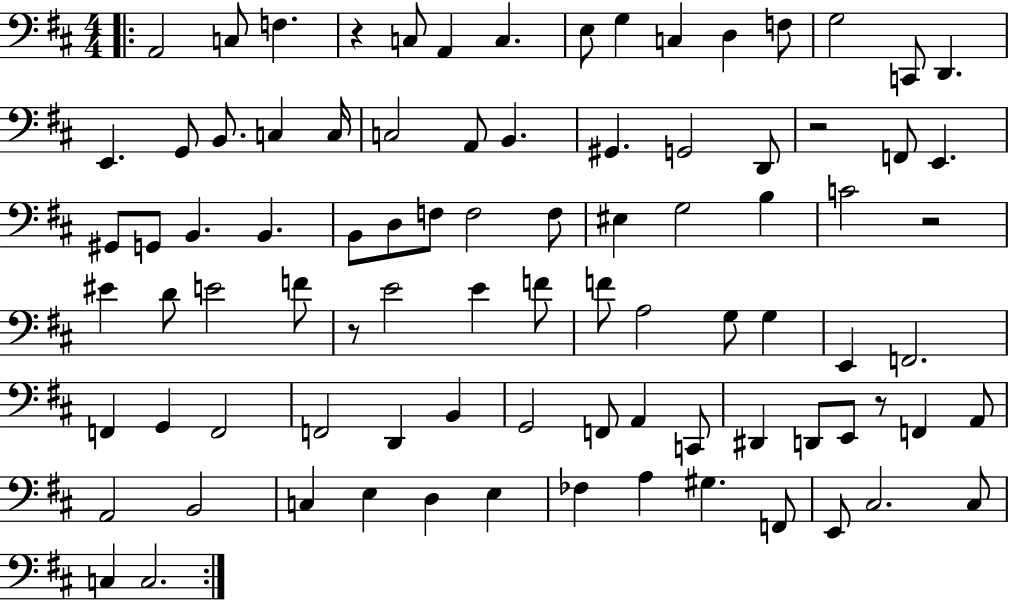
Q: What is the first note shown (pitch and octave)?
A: A2